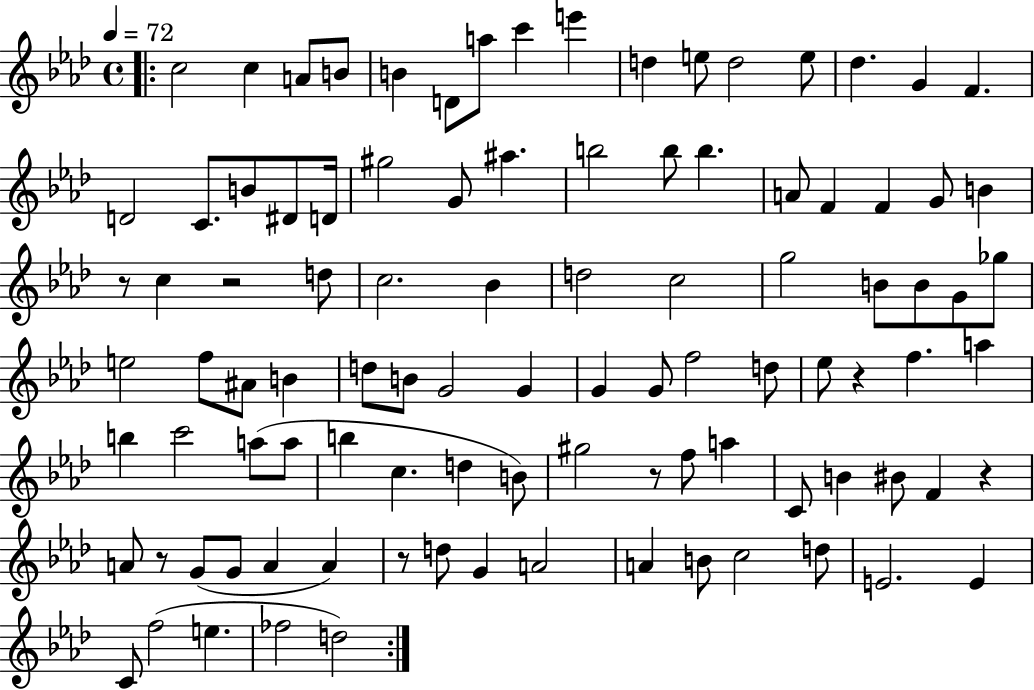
X:1
T:
M:C
L:1/8
Q:1/4=72
K:Ab
|: c4 c2 =A =B | =B2 =D =a c'2 =e'2 | =d2 =e =d4 =e | d3 G2 F3 |
=D4 C3/2 =B ^D =D/2 | ^g4 =G ^a3 | =b4 =b =b3 | =A F2 F2 G =B2 |
z c2 z4 =d | c6 B2 | =d4 c4 | g4 =B =B G _g |
=e4 f ^A =B2 | =d =B G4 G2 | G2 G f4 =d | e z2 f3 =a2 |
=b2 c'4 (=a =a | =b2 c3 =d2 =B) | ^g4 z f =a2 | C =B2 ^B F2 z2 |
=A z (G G =A2 =A2) | z =d G2 =A4 | =A2 =B c4 =d | =E6 =E2 |
C (f4 =e3 | _f4 =d4) :|